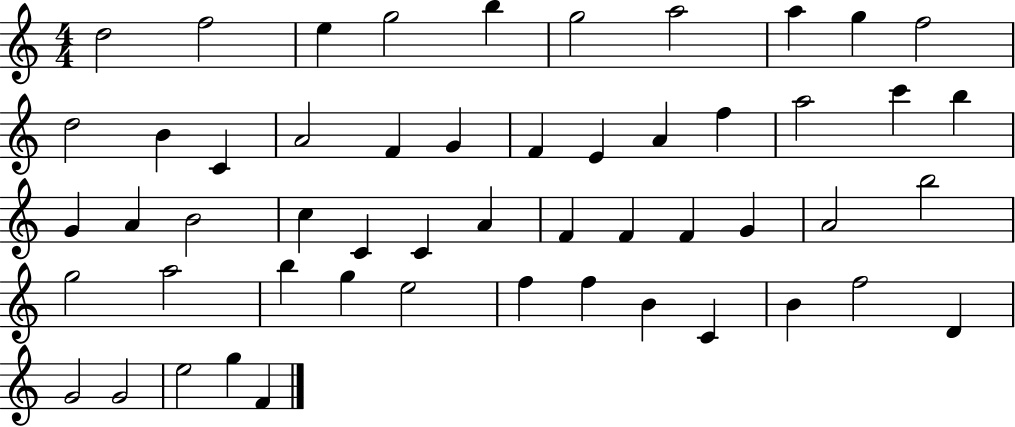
D5/h F5/h E5/q G5/h B5/q G5/h A5/h A5/q G5/q F5/h D5/h B4/q C4/q A4/h F4/q G4/q F4/q E4/q A4/q F5/q A5/h C6/q B5/q G4/q A4/q B4/h C5/q C4/q C4/q A4/q F4/q F4/q F4/q G4/q A4/h B5/h G5/h A5/h B5/q G5/q E5/h F5/q F5/q B4/q C4/q B4/q F5/h D4/q G4/h G4/h E5/h G5/q F4/q